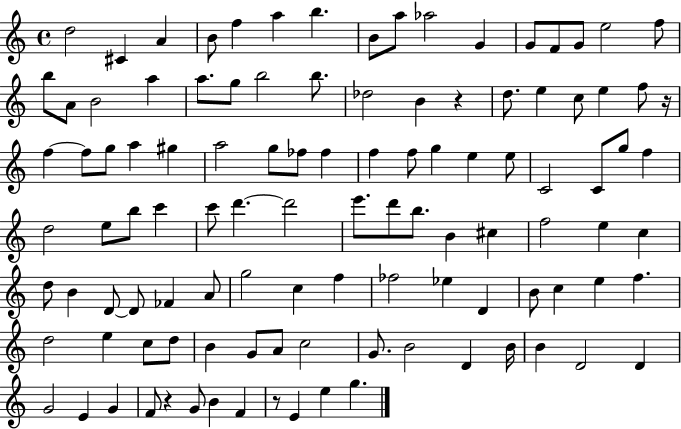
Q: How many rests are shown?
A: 4